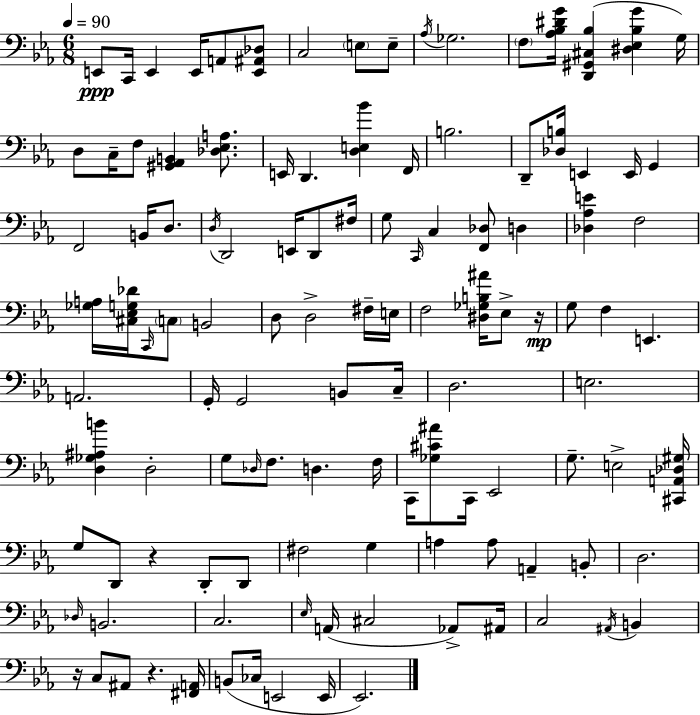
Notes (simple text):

E2/e C2/s E2/q E2/s A2/e [E2,A#2,Db3]/e C3/h E3/e E3/e {Ab3/s} Gb3/h. F3/e [Ab3,Bb3,D#4,G4]/s [D2,G#2,C#3,Bb3]/q [D#3,Eb3,Bb3,G4]/q G3/s D3/e C3/s F3/e [G#2,Ab2,B2]/q [Db3,Eb3,A3]/e. E2/s D2/q. [D3,E3,Bb4]/q F2/s B3/h. D2/e [Db3,B3]/s E2/q E2/s G2/q F2/h B2/s D3/e. {D3/s} D2/h E2/s D2/e F#3/s G3/e {C2/s} C3/q [F2,Db3]/e D3/q [Db3,Ab3,E4]/q F3/h [Gb3,A3]/s [C#3,Eb3,G3,Db4]/s {C2/s} C3/e B2/h D3/e D3/h F#3/s E3/s F3/h [D#3,Gb3,B3,A#4]/s Eb3/e R/s G3/e F3/q E2/q. A2/h. G2/s G2/h B2/e C3/s D3/h. E3/h. [D3,Gb3,A#3,B4]/q D3/h G3/e {Db3/s} F3/e. D3/q. F3/s C2/s [Gb3,C#4,A#4]/e C2/s Eb2/h G3/e. E3/h [C#2,A2,Db3,G#3]/s G3/e D2/e R/q D2/e D2/e F#3/h G3/q A3/q A3/e A2/q B2/e D3/h. {Db3/s} B2/h. C3/h. {Eb3/s} A2/s C#3/h Ab2/e A#2/s C3/h {A#2/s} B2/q R/s C3/e A#2/e R/q. [F#2,A2]/s B2/e Cb3/s E2/h E2/s Eb2/h.